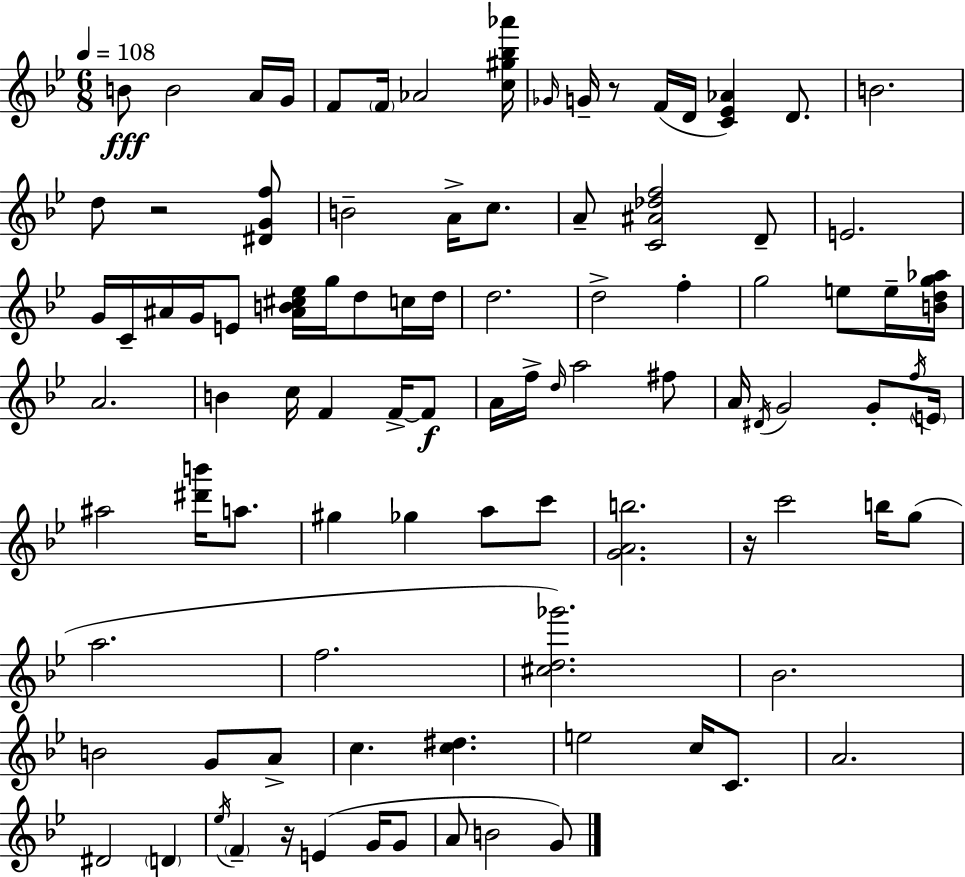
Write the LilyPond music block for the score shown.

{
  \clef treble
  \numericTimeSignature
  \time 6/8
  \key bes \major
  \tempo 4 = 108
  b'8\fff b'2 a'16 g'16 | f'8 \parenthesize f'16 aes'2 <c'' gis'' bes'' aes'''>16 | \grace { ges'16 } g'16-- r8 f'16( d'16 <c' ees' aes'>4) d'8. | b'2. | \break d''8 r2 <dis' g' f''>8 | b'2-- a'16-> c''8. | a'8-- <c' ais' des'' f''>2 d'8-- | e'2. | \break g'16 c'16-- ais'16 g'16 e'8 <ais' b' cis'' ees''>16 g''16 d''8 c''16 d''16 | d''2. | d''2-> f''4-. | g''2 e''8 e''16-- <b' d'' g'' aes''>16 | \break a'2. | b'4 c''16 f'4 f'16->~ f'8\f | a'16 f''16-> \grace { d''16 } a''2 fis''8 | a'16 \acciaccatura { dis'16 } g'2 g'8-. \acciaccatura { f''16 } \parenthesize e'16 | \break ais''2 <dis''' b'''>16 a''8. | gis''4 ges''4 a''8 c'''8 | <g' a' b''>2. | r16 c'''2 b''16 g''8( | \break a''2. | f''2. | <cis'' d'' ges'''>2.) | bes'2. | \break b'2 g'8 a'8-> | c''4. <c'' dis''>4. | e''2 c''16 c'8. | a'2. | \break dis'2 \parenthesize d'4 | \acciaccatura { ees''16 } \parenthesize f'4-- r16 e'4( g'16 g'8 | a'8 b'2 g'8) | \bar "|."
}